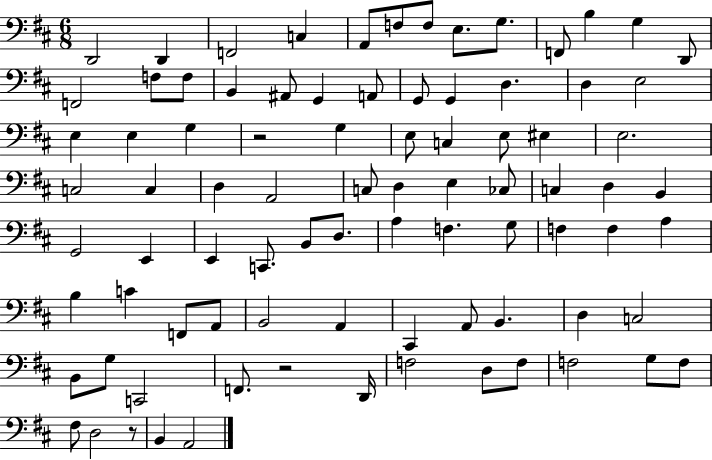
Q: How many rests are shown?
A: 3